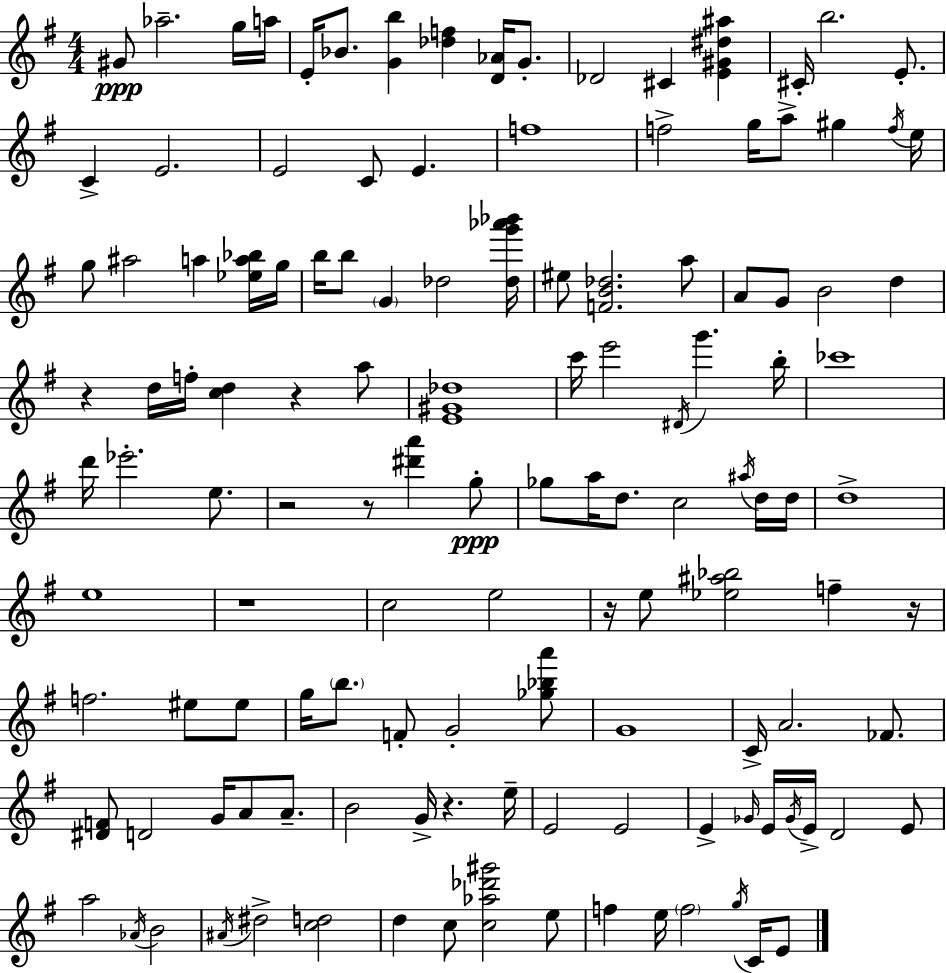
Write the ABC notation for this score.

X:1
T:
M:4/4
L:1/8
K:G
!ppp!^G !tenuto!_a6 =g/2 =a/2 | .E/2 _B3/2 [G=b]2 [_d=f]2 [=D_A]/2 .G3/2 | _D4 ^C2 [E^G^d^a]2 | .^C/2 b6 .E3/2 |
!accent!C2 E6 | E4 C E3 | =f8 | !accent!=f4 g/2 !accent!a ^g2 {/=f/2} e/2 |
g ^a4 =a2 [_e=a_b]/2 g/2 | b/2 b G2 _d4 [_dg'_a'_b']/2 | ^e [=FB_d]6 a | A G B4 d2 |
z2 d/2 .=f/2 [cd]2 z2 a | [E^G_d]8 | c'/2 e'4 {/^D/2} g'3 .b/2 | _c'8 |
d'/2 ._e'6 =e3/2 | z4 z [^d'a']2 !ppp!.g | _g a/2 d3/2 c4 {/^a/2} d/2 d/2 | !accent!d8 |
e8 | z8 | c4 e4 | z/2 e [_e^a_b]4 !tenuto!=f2 z/2 |
=f6 ^e ^e | g/2 b3/2 .=F .G4 [_g_ba'] | G8 | !accent!C/2 A6 _F3/2 |
[^D=F] =D4 G/2 A !tenuto!A3/2 | B4 !accent!G/2 z3 !tenuto!e/2 | E4 E4 | !accent!E2 {_G/2} E/2 {/_G/2} !accent!E/2 D4 E |
a4 {/_A/2} B4 | {/^A/2} !accent!^d4 [c=d]4 | d2 c [c_a_d'^g']4 e | =f2 e/2 =f4 {/g/2} C/2 E |]